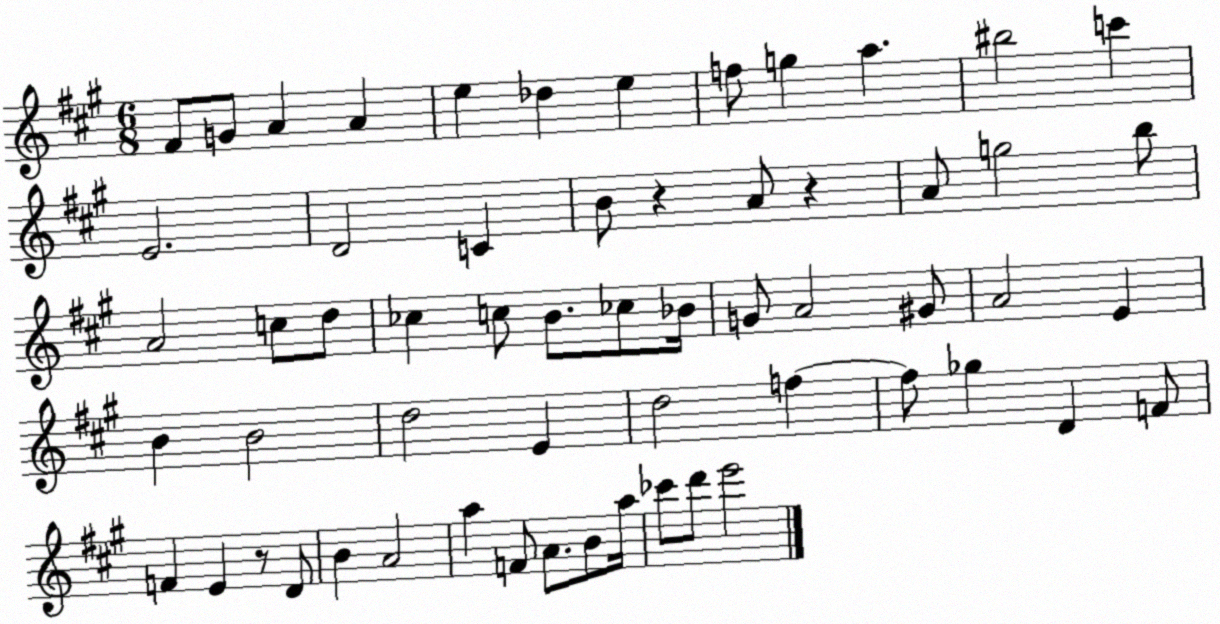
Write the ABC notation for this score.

X:1
T:
M:6/8
L:1/8
K:A
F =G A2 A2 | e2 _d2 e2 | =f =g2 a3 | ^b4 =c'2 |
E6 | D4 =C2 | B z2 A z2 | A =g4 b |
A4 =c d | _c2 =c B3/2 _c _B/2 | =G A4 ^G | A4 E2 |
B2 B4 | d4 E2 | d4 =f2- | =f _g2 D2 =F |
=F2 E2 z D | B2 A4 | a2 =F A3/2 B a/2 | _c' d' e'4 |]